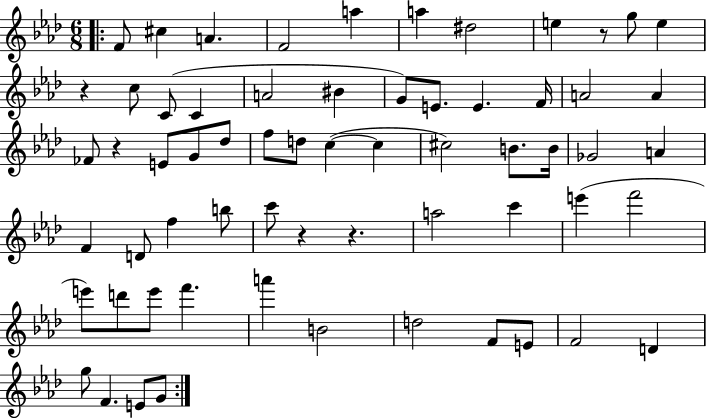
F4/e C#5/q A4/q. F4/h A5/q A5/q D#5/h E5/q R/e G5/e E5/q R/q C5/e C4/e C4/q A4/h B#4/q G4/e E4/e. E4/q. F4/s A4/h A4/q Fb4/e R/q E4/e G4/e Db5/e F5/e D5/e C5/q C5/q C#5/h B4/e. B4/s Gb4/h A4/q F4/q D4/e F5/q B5/e C6/e R/q R/q. A5/h C6/q E6/q F6/h E6/e D6/e E6/e F6/q. A6/q B4/h D5/h F4/e E4/e F4/h D4/q G5/e F4/q. E4/e G4/e